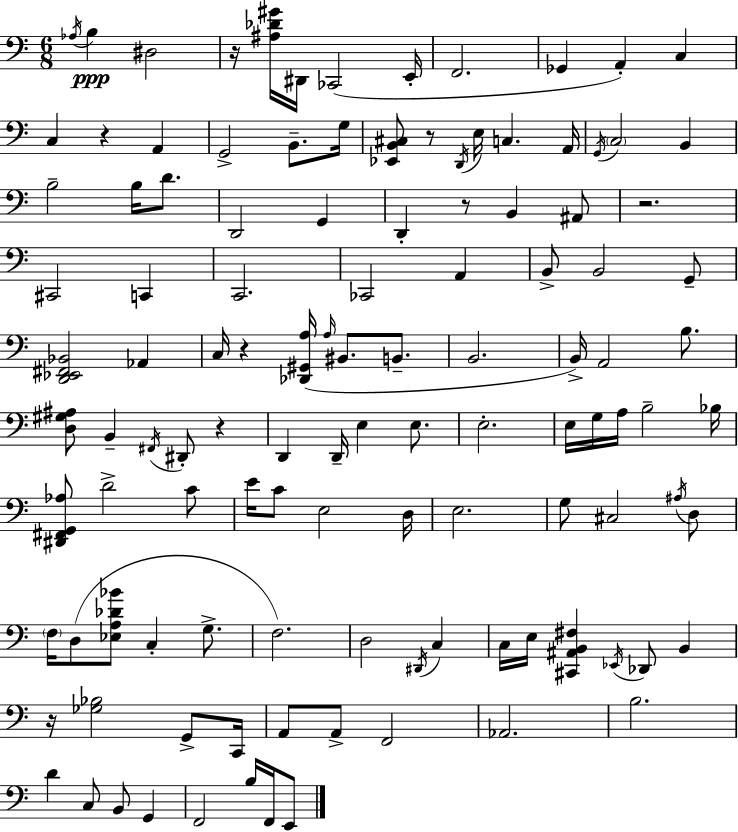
{Ab3/s} B3/q D#3/h R/s [A#3,Db4,G#4]/s D#2/s Cb2/h E2/s F2/h. Gb2/q A2/q C3/q C3/q R/q A2/q G2/h B2/e. G3/s [Eb2,B2,C#3]/e R/e {D2/s} E3/s C3/q. A2/s {G2/s} C3/h B2/q B3/h B3/s D4/e. D2/h G2/q D2/q R/e B2/q A#2/e R/h. C#2/h C2/q C2/h. Cb2/h A2/q B2/e B2/h G2/e [D2,Eb2,F#2,Bb2]/h Ab2/q C3/s R/q [Db2,G#2,A3]/s {A3/s} B#2/e. B2/e. B2/h. B2/s A2/h B3/e. [D3,G#3,A#3]/e B2/q {F#2/s} D#2/e R/q D2/q D2/s E3/q E3/e. E3/h. E3/s G3/s A3/s B3/h Bb3/s [D#2,F#2,G2,Ab3]/e D4/h C4/e E4/s C4/e E3/h D3/s E3/h. G3/e C#3/h {A#3/s} D3/e F3/s D3/e [Eb3,A3,Db4,Bb4]/e C3/q G3/e. F3/h. D3/h {D#2/s} C3/q C3/s E3/s [C#2,A#2,B2,F#3]/q {Eb2/s} Db2/e B2/q R/s [Gb3,Bb3]/h G2/e C2/s A2/e A2/e F2/h Ab2/h. B3/h. D4/q C3/e B2/e G2/q F2/h B3/s F2/s E2/e